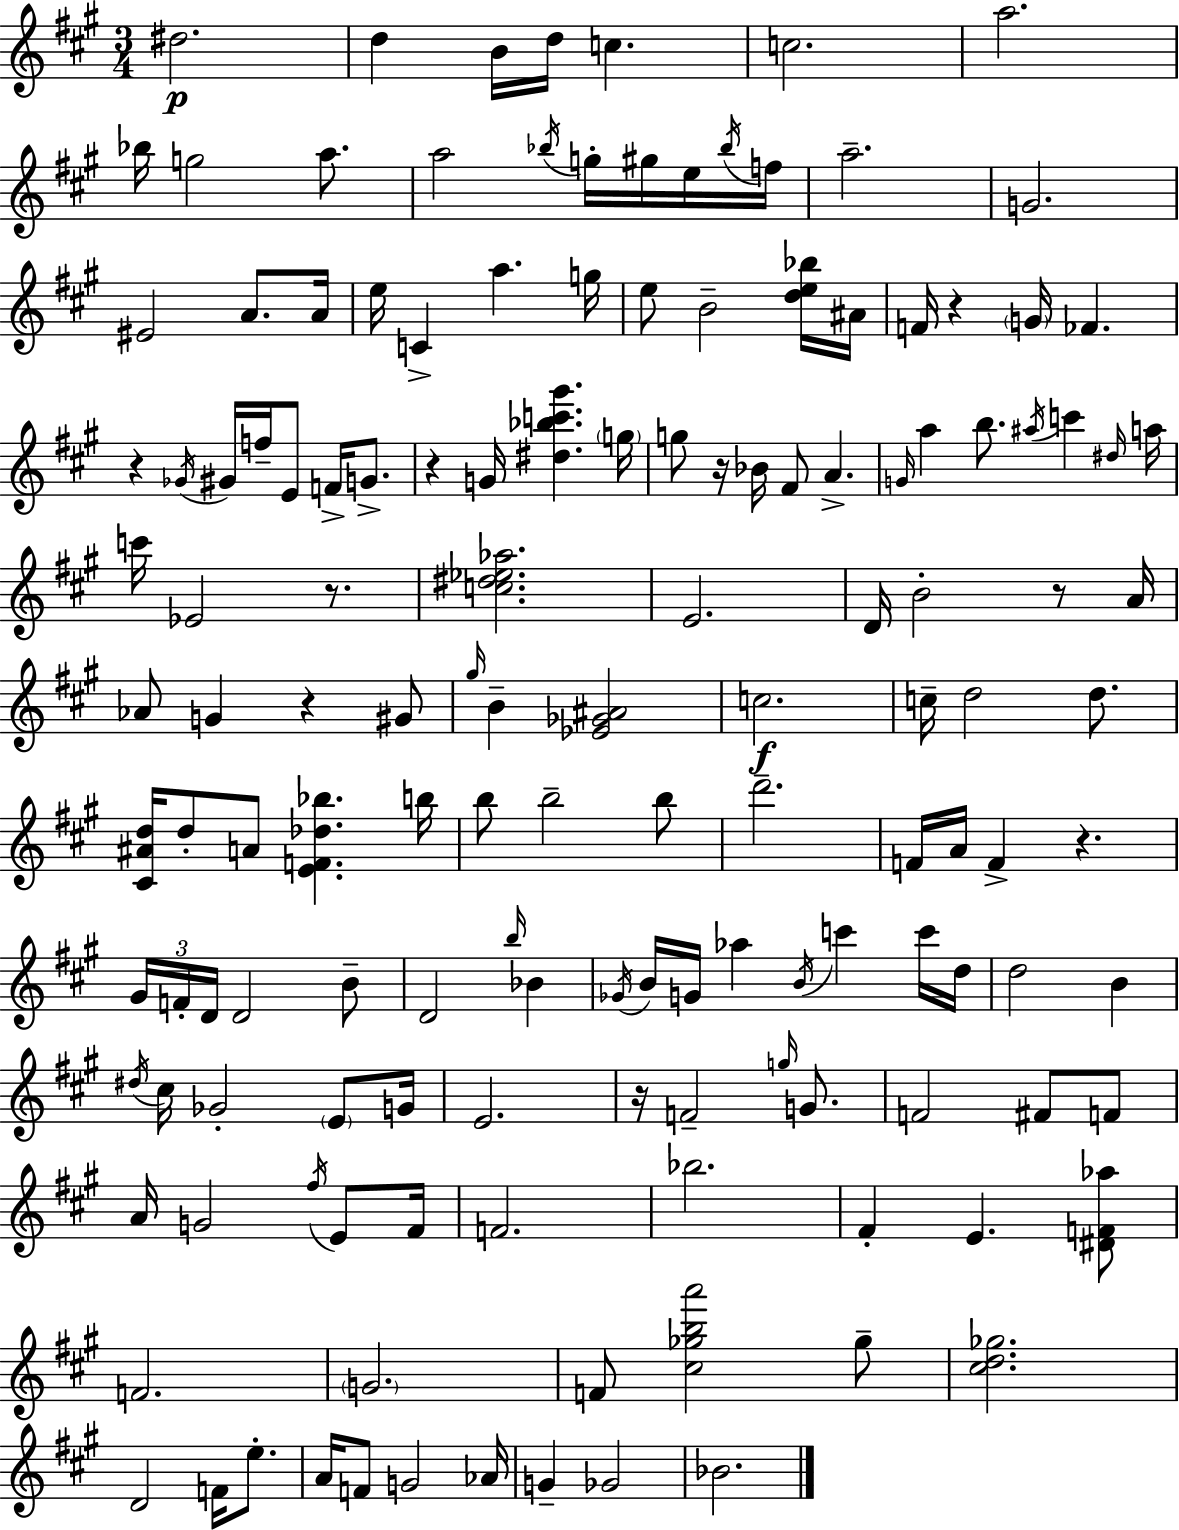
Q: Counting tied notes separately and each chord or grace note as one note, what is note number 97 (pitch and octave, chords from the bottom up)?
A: C6